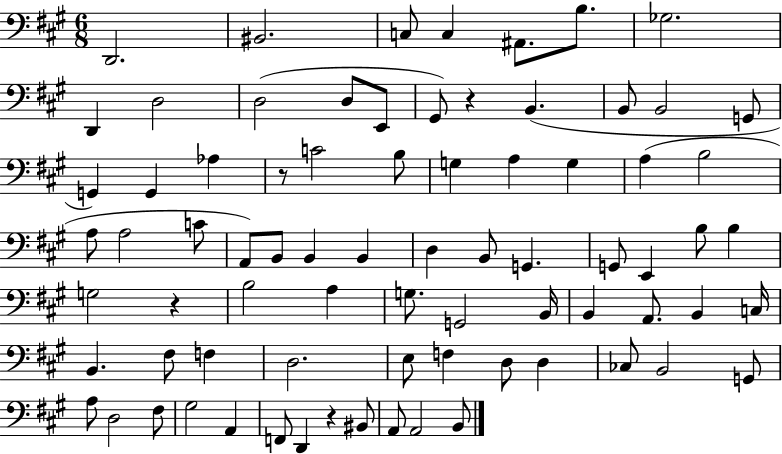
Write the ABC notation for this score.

X:1
T:
M:6/8
L:1/8
K:A clef=bass
D,,6 | ^B,,6 | =C, =C,2 ^A,,3/2 B,3/2 | _G,6 |
D,,2 D,4 | (D,4 D, E,, | G,,) z2 (B,,3 | B,, B,,4 =G,, |
=G,,2) =G,,2 _A,2 | z =C4 B, | =G,2 A,2 =G,2 | (A,2 B,4 |
A, A,4 =C | A,,) B,, B,,2 B,,2 | D,2 B,, =G,,3 | =G,, E,,2 B, B,2 |
=G,4 z2 | B,4 A,2 | =G,3/2 =G,,4 B,,/2 | B,,2 A,,3/2 B,,2 =C,/2 |
B,,3 F, =F,2 | D,6 | E, =F,2 D, D,2 | _C, B,,4 =G,, |
A, D,4 F, | G,4 A,,2 | =F,, D,,2 z2 ^B,, | A,, A,,4 B,, |]